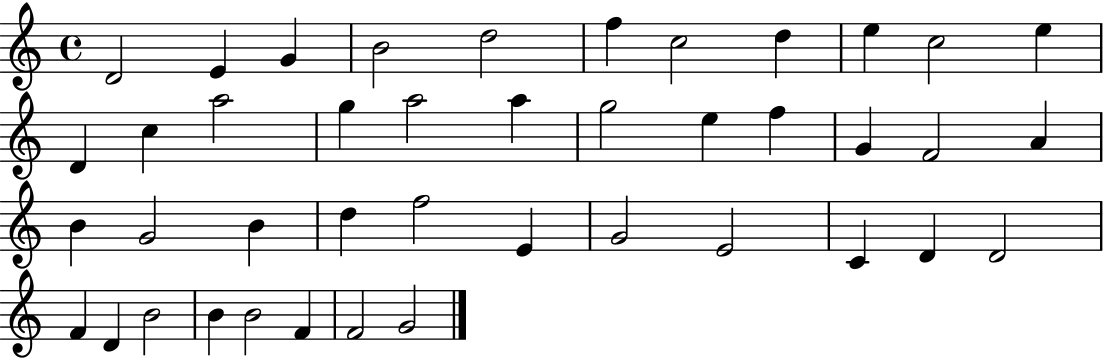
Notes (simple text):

D4/h E4/q G4/q B4/h D5/h F5/q C5/h D5/q E5/q C5/h E5/q D4/q C5/q A5/h G5/q A5/h A5/q G5/h E5/q F5/q G4/q F4/h A4/q B4/q G4/h B4/q D5/q F5/h E4/q G4/h E4/h C4/q D4/q D4/h F4/q D4/q B4/h B4/q B4/h F4/q F4/h G4/h